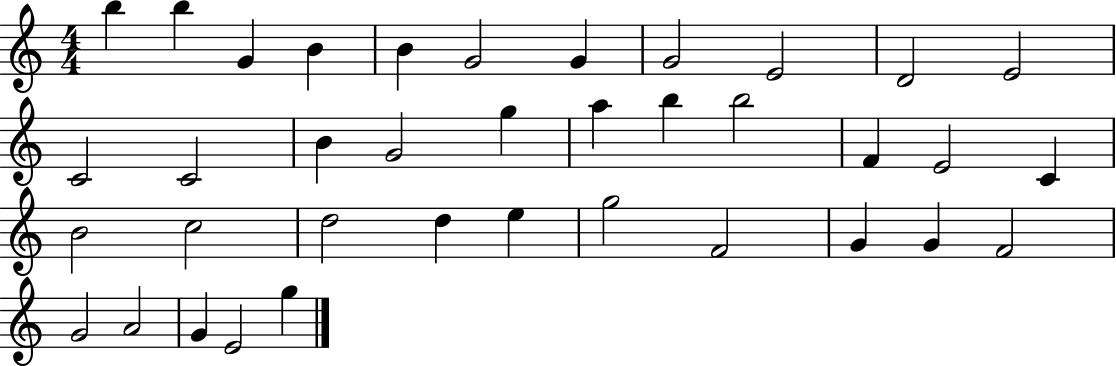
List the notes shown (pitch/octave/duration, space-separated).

B5/q B5/q G4/q B4/q B4/q G4/h G4/q G4/h E4/h D4/h E4/h C4/h C4/h B4/q G4/h G5/q A5/q B5/q B5/h F4/q E4/h C4/q B4/h C5/h D5/h D5/q E5/q G5/h F4/h G4/q G4/q F4/h G4/h A4/h G4/q E4/h G5/q